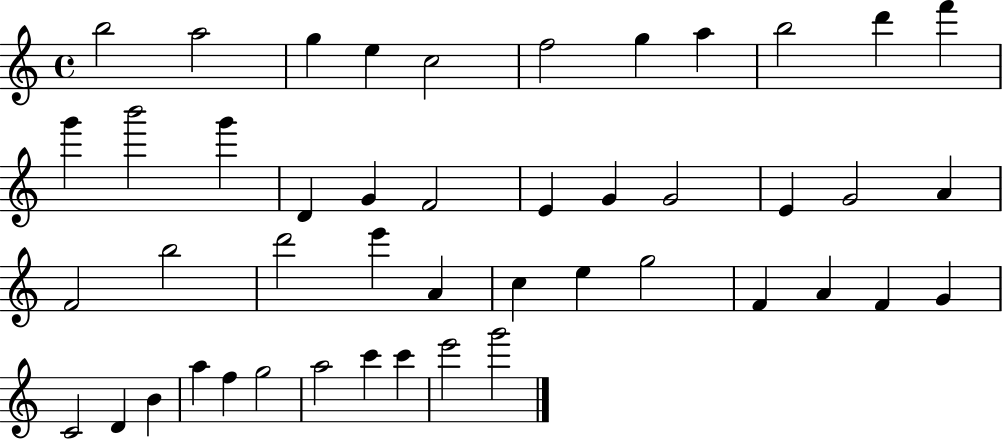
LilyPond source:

{
  \clef treble
  \time 4/4
  \defaultTimeSignature
  \key c \major
  b''2 a''2 | g''4 e''4 c''2 | f''2 g''4 a''4 | b''2 d'''4 f'''4 | \break g'''4 b'''2 g'''4 | d'4 g'4 f'2 | e'4 g'4 g'2 | e'4 g'2 a'4 | \break f'2 b''2 | d'''2 e'''4 a'4 | c''4 e''4 g''2 | f'4 a'4 f'4 g'4 | \break c'2 d'4 b'4 | a''4 f''4 g''2 | a''2 c'''4 c'''4 | e'''2 g'''2 | \break \bar "|."
}